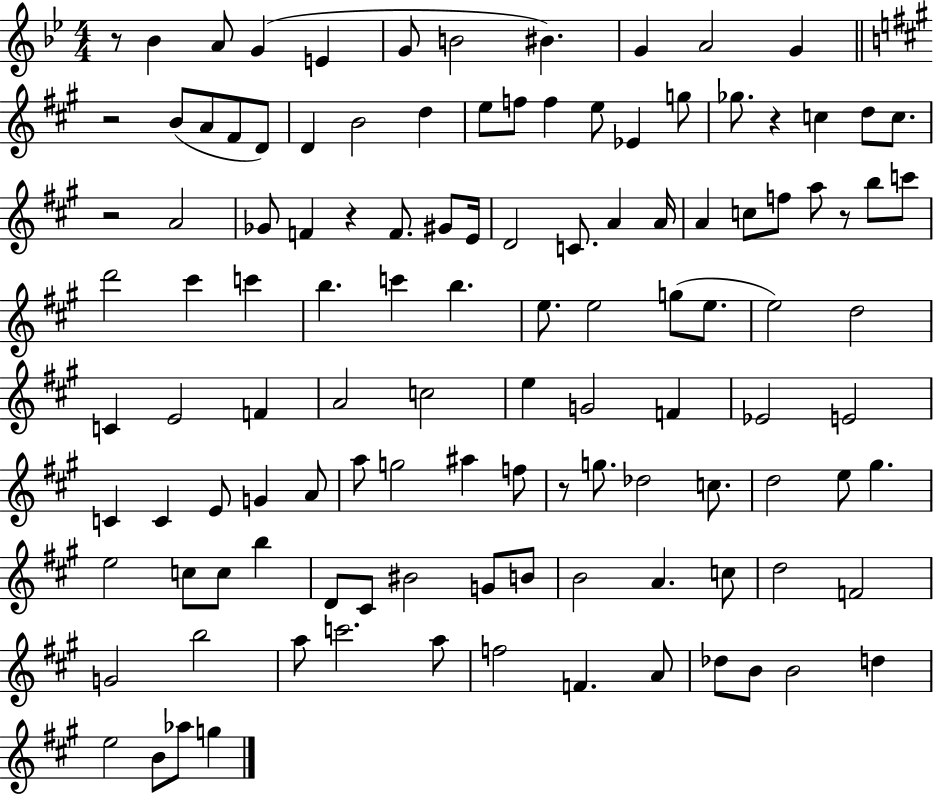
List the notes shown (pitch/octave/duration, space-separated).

R/e Bb4/q A4/e G4/q E4/q G4/e B4/h B#4/q. G4/q A4/h G4/q R/h B4/e A4/e F#4/e D4/e D4/q B4/h D5/q E5/e F5/e F5/q E5/e Eb4/q G5/e Gb5/e. R/q C5/q D5/e C5/e. R/h A4/h Gb4/e F4/q R/q F4/e. G#4/e E4/s D4/h C4/e. A4/q A4/s A4/q C5/e F5/e A5/e R/e B5/e C6/e D6/h C#6/q C6/q B5/q. C6/q B5/q. E5/e. E5/h G5/e E5/e. E5/h D5/h C4/q E4/h F4/q A4/h C5/h E5/q G4/h F4/q Eb4/h E4/h C4/q C4/q E4/e G4/q A4/e A5/e G5/h A#5/q F5/e R/e G5/e. Db5/h C5/e. D5/h E5/e G#5/q. E5/h C5/e C5/e B5/q D4/e C#4/e B#4/h G4/e B4/e B4/h A4/q. C5/e D5/h F4/h G4/h B5/h A5/e C6/h. A5/e F5/h F4/q. A4/e Db5/e B4/e B4/h D5/q E5/h B4/e Ab5/e G5/q